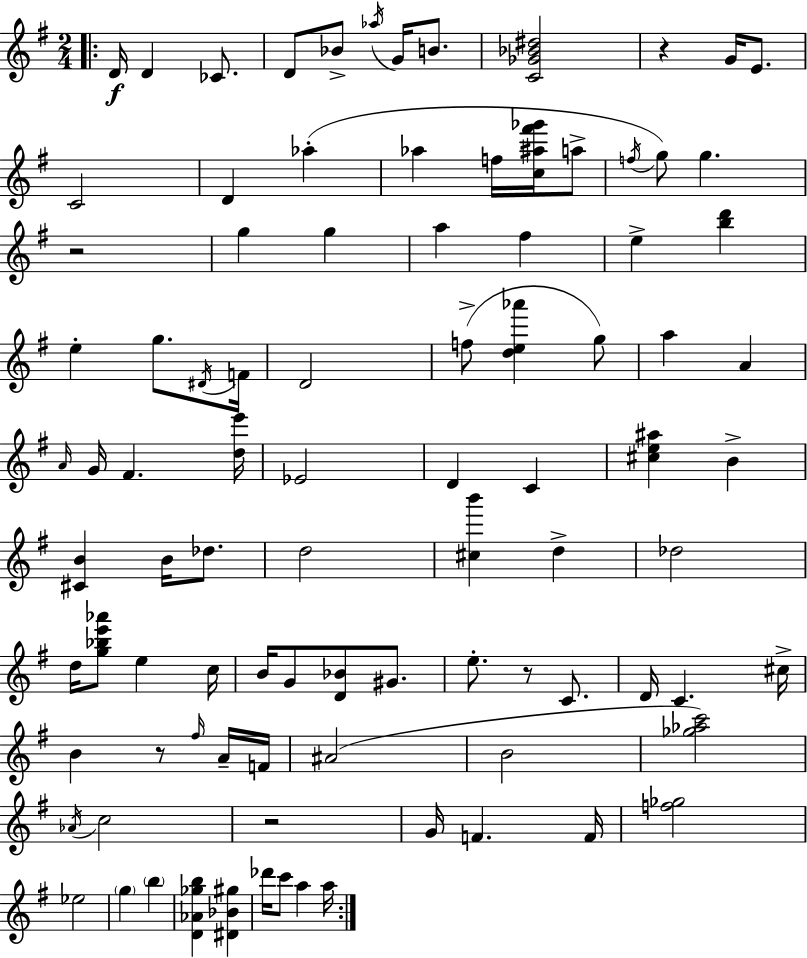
X:1
T:
M:2/4
L:1/8
K:G
|: !f!D/2 D2 _C3/2 | D !accent!_B {/_a/2} G/2 =B3/2 | [C_G_B^d]4 | z2 G/2 E3/2 |
C4 | D2 (._a2 | _a2 =f/2 [c^a^f'_g']/2 !accent!=a | {/=f/2} g) g3 |
z4 | g2 g2 | a2 f2 | !accent!e2 [bd']2 |
.e2 g3/2 {/^D/2} =F/2 | D4 | (!accent!=f [de_a']2 g) | a2 A2 |
{A/2} G/2 F3 [de']/2 | _E4 | D2 C2 | [^ce^a]2 !accent!B2 |
[^CB]2 B/2 _d3/2 | d4 | [^cb']2 !accent!d2 | _d4 |
d/2 [g_be'_a'] e2 c/2 | B/2 G [D_B] ^G3/2 | .e3/2 z C3/2 | D/2 C3 !accent!^c/2 |
B2 z {f/2} !tenuto!A/2 =F/2 | (^A4 | B4 | [_g_ac']4) |
{/_A/2} c4 | z4 | G/2 =F3 =F/2 | [=f_g]4 |
_e4 | g2 b2 | [D_A_gb]2 [^D_B^g]2 | _d'/2 c' a2 a/2 :|